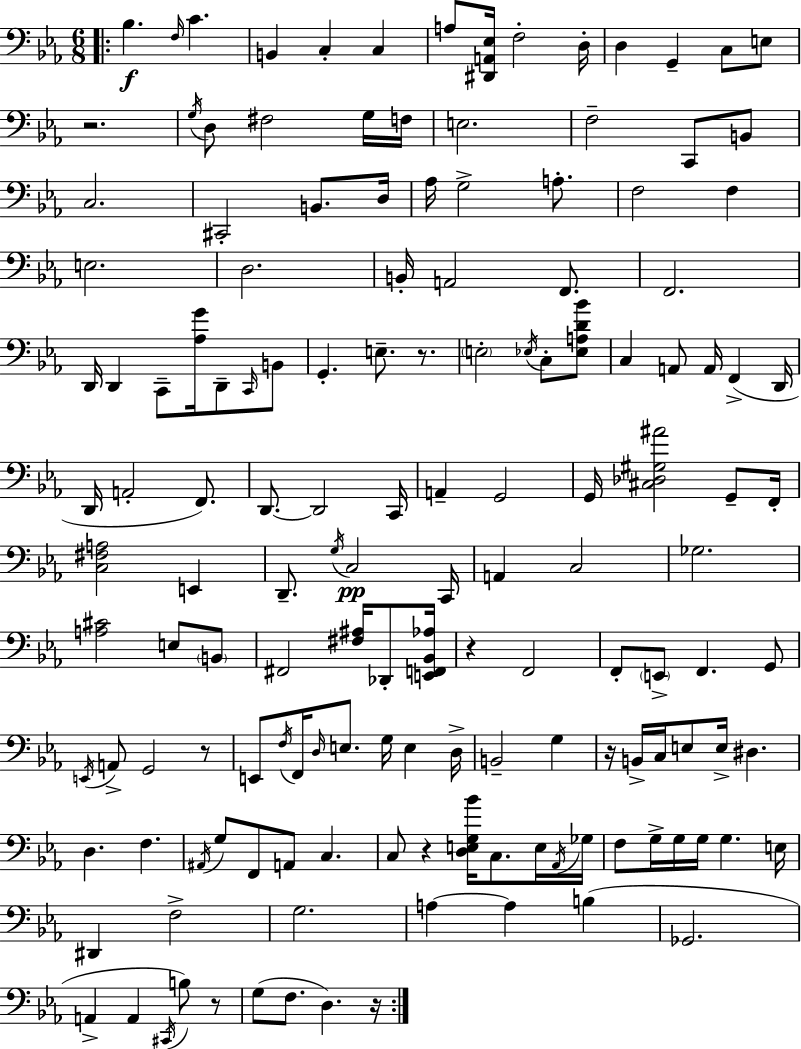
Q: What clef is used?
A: bass